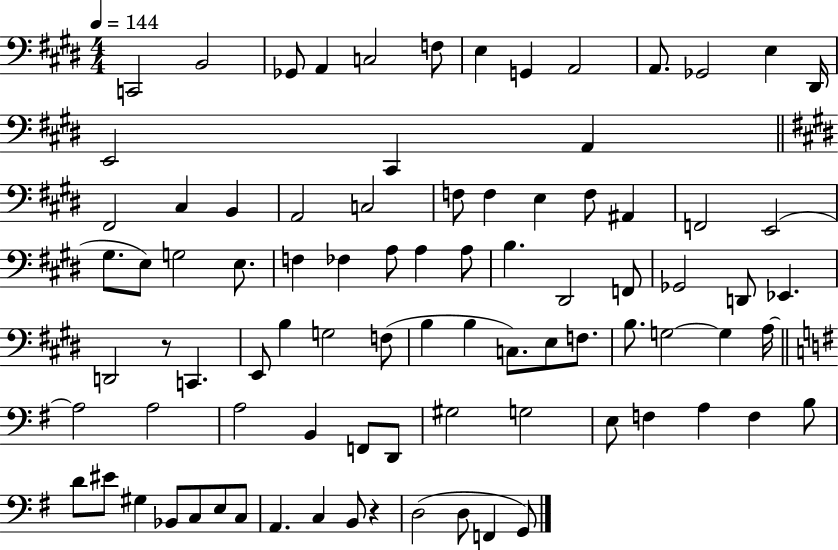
X:1
T:
M:4/4
L:1/8
Q:1/4=144
K:E clef=bass
=C,,4 B,,4 | _G,, A,,2 =C,4 =F, | E,2 =G,,2 A,,4 | A,,3/2 _G,,4 E,2 D,,/2 |
E,,4 C,,2 A,,2 ||
K:E clef=bass
F,,4 C,2 B,,2 | A,,4 =C,4 | =F, =F,2 E,2 =F, ^A,,2 | =F,,4 (E,,4 |
G,3/2 E,) =G,4 E,3/2 | =F,2 _F,2 A, A,2 A, | B,3 D,,4 =F,, | _G,,4 =D,, _E,,3 |
=D,,4 z =C,,3 | E,, B,2 =G,4 (=F, | B,2 B,2 =C,3/2) E, =F,3/2 | B,3/2 =G,4- =G,2 A,/2- ||
K:G clef=bass
A,4 A,4 | A,4 B,,2 =F,, D,, | ^G,4 =G,4 | E, =F,2 A,2 =F,2 B, |
D ^E ^G,2 _B,, C, =E, C, | A,,3 C,2 B,, z2 | (D,4 D, =F,,2 G,,) |]